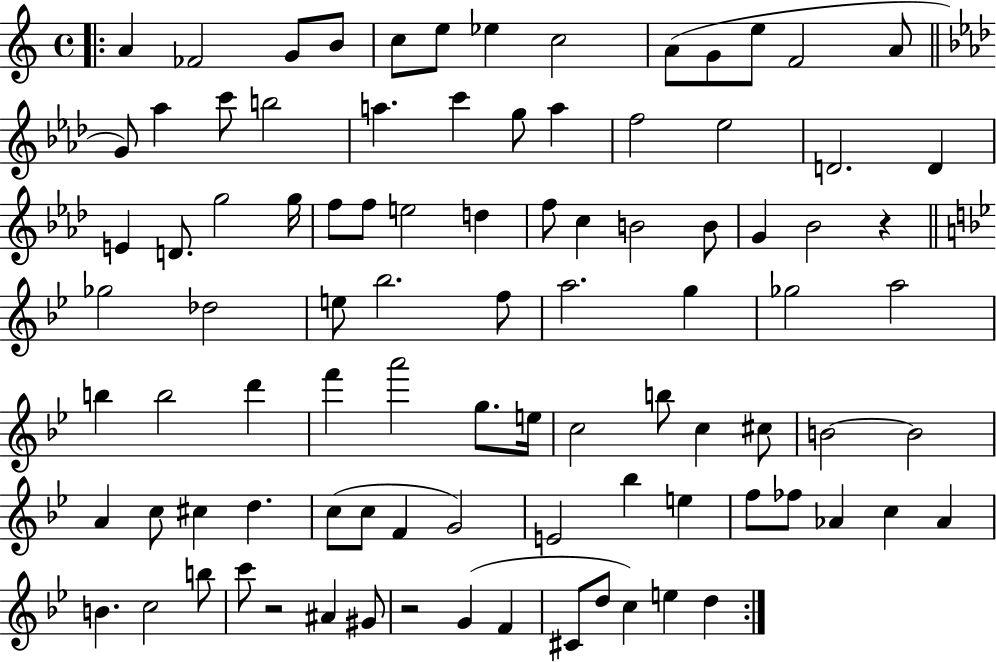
X:1
T:
M:C
L:1/8
K:C
|: A2 _F4 G B | c e _e2 c4 | (A G e F4 A ||
K:Fm
G) a2 c' =b4 | =a3 c'2 g =a2 | f4 e4 | =D6 =D2 |
=E2 =D3/2 g4 g/2 | f f =e4 =d2 | f c2 =B4 =B | G2 B4 z2 ||
K:Bb
_g4 _d4 | =e b6 f | a6 g2 | _g4 a4 |
=b2 =b4 d'2 | f'2 a'4 g3/2 =e/2 | c4 =b c2 ^c | =B4- =B4 |
A2 c ^c2 d3 | (c c F2 G4) | =E4 b2 =e2 | f _f _A2 c2 _A2 |
=B3 c4 =b | c' z4 ^A2 ^G | z4 (G2 F2 | ^C d =c2) =e2 d2 :|